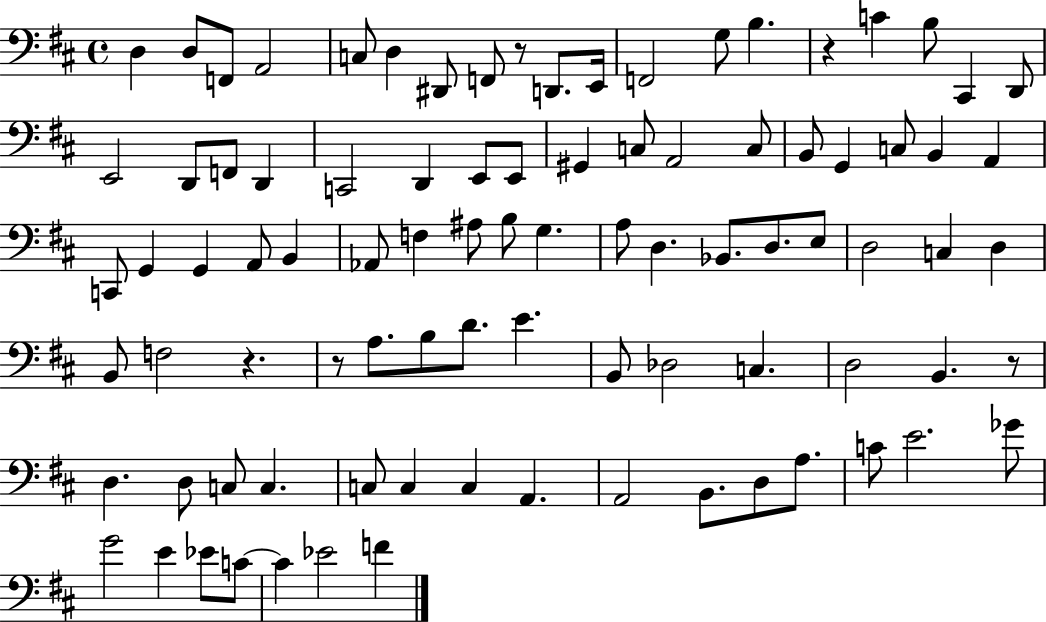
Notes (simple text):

D3/q D3/e F2/e A2/h C3/e D3/q D#2/e F2/e R/e D2/e. E2/s F2/h G3/e B3/q. R/q C4/q B3/e C#2/q D2/e E2/h D2/e F2/e D2/q C2/h D2/q E2/e E2/e G#2/q C3/e A2/h C3/e B2/e G2/q C3/e B2/q A2/q C2/e G2/q G2/q A2/e B2/q Ab2/e F3/q A#3/e B3/e G3/q. A3/e D3/q. Bb2/e. D3/e. E3/e D3/h C3/q D3/q B2/e F3/h R/q. R/e A3/e. B3/e D4/e. E4/q. B2/e Db3/h C3/q. D3/h B2/q. R/e D3/q. D3/e C3/e C3/q. C3/e C3/q C3/q A2/q. A2/h B2/e. D3/e A3/e. C4/e E4/h. Gb4/e G4/h E4/q Eb4/e C4/e C4/q Eb4/h F4/q